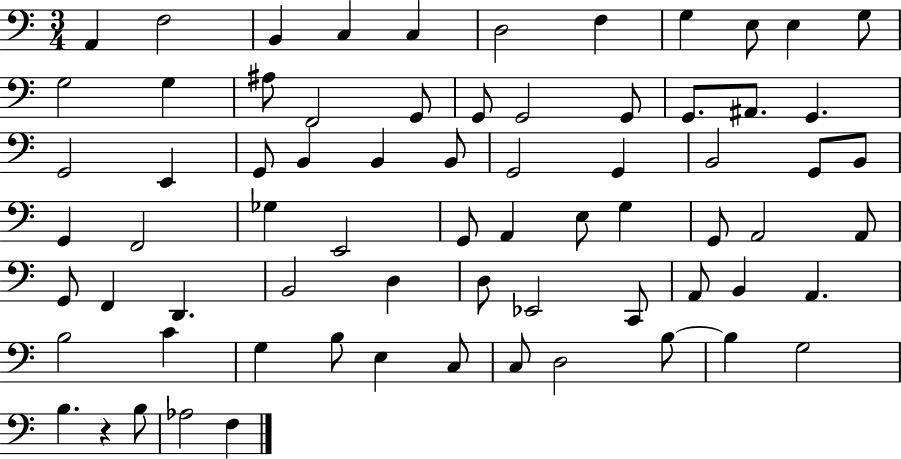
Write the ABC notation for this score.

X:1
T:
M:3/4
L:1/8
K:C clef=bass
A,,2 F,4 | B,,2 C,2 C,2 | D,4 F,2 | G,2 E, E,2 G, |
G,4 G,2 | ^A, F,,4 G,, | G,, G,,4 G,, | G,,3/2 ^A,,3/2 G,,3 |
G,,4 E,,2 | G,, B,,2 B,,2 B,, | G,,4 G,,2 | B,,4 G,, B,, |
G,,2 F,,4 | _G,2 E,,4 | G,, A,,2 E, G,2 | G,, A,,4 A,, |
G,, F,,2 D,,3 | B,,4 D,2 | D, _E,,4 C,, | A,, B,,2 A,,3 |
B,4 C2 | G,2 B, E,2 C, | C, D,4 B,- | B,2 G,4 |
B,3 z2 B, | _A,4 F,2 |]